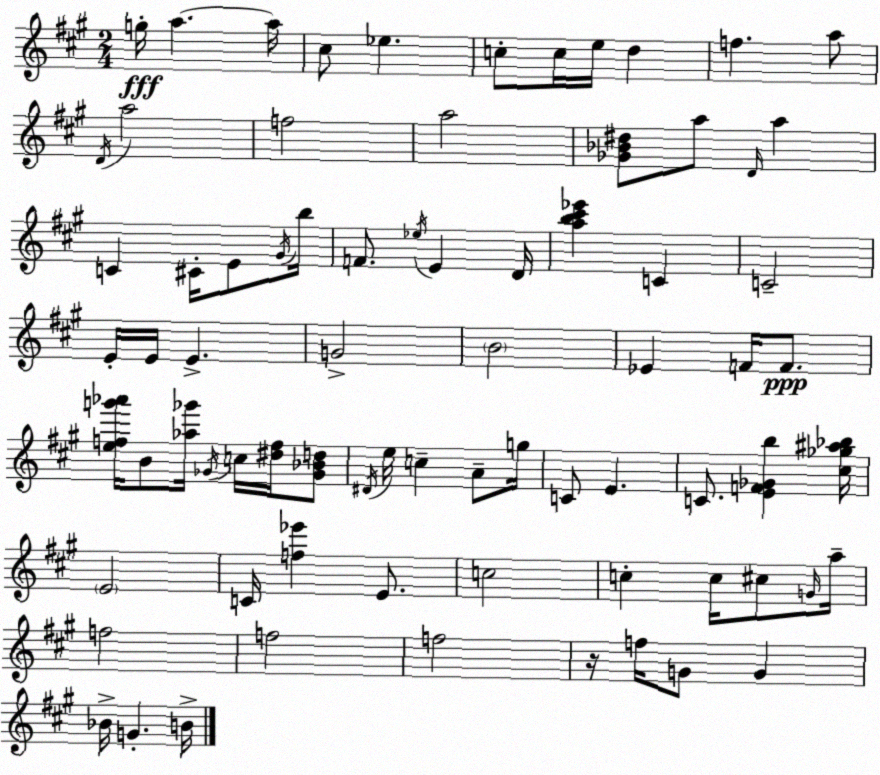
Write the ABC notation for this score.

X:1
T:
M:2/4
L:1/8
K:A
!fff!.=g/2 a3- a/2 | c _e3 | .=c =c/2 e/2 d2 | =f3 a |
{/D/2} a4 | =f4 | a4 | [_G_B^d] a {=D/2} a2 |
=C2 .^C/2 E {/G/2} b/2 | =F3/2 {/_e/2} =E2 D/2 | [abc'_e']2 =C2 | !tenuto!=C4 |
.E/2 E/2 !accent!E3 | !accent!=G4 | B4 | _E2 =F/2 !ppp!=F3/2 |
[e=f=g'_a']/2 B [_a_g']/2 {/_G/2} =c/2 [^d=f]/2 [_G_B=d] | {/^D/2} e/2 !tenuto!=c2 !tenuto!A =g/2 | =C E3 | =C3/2 [E=F_Gb]2 [^c_g^a_b]/2 |
E4 | =C/2 [=f_e']2 =E3/2 | =c4 | .=c2 =c/2 ^c {=G/2} !tenuto!a/2 |
=f4 | =f4 | =f4 | z/2 =f/2 =G =G2 |
!accent!_B/2 .=G3 !accent!=B/2 |]